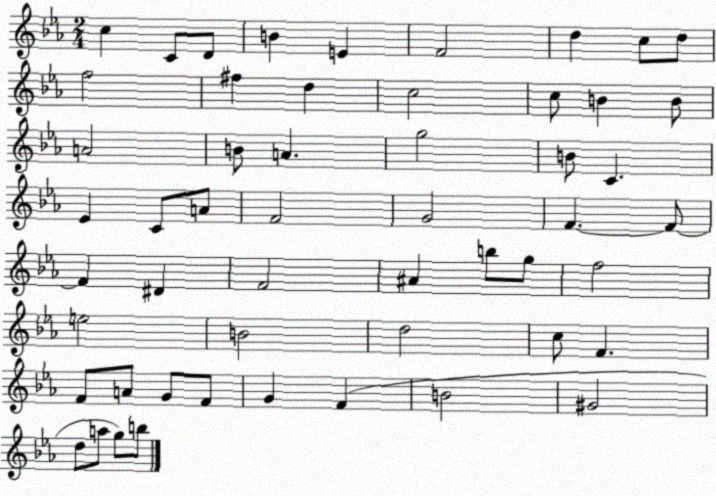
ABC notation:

X:1
T:
M:2/4
L:1/8
K:Eb
c2 C D | =B2 =E2 | F4 | d2 c d |
f4 | ^f2 d2 | c4 | c =B2 =B |
=A4 | =B =A3 | g4 | =B C3 |
E2 C =A | F4 | G4 | F3- F- |
F2 ^D2 | F4 | ^A2 =b g | f4 |
=e4 | =B4 | d4 | c F3 |
F =A G F | G2 (F2 | =B4 | ^G4 |
d =a g) =b |]